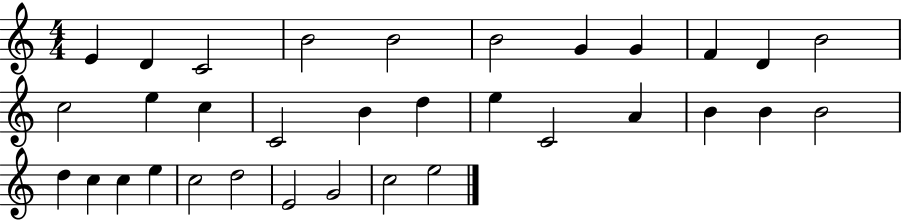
X:1
T:
M:4/4
L:1/8
K:C
E2 D2 C4 | B4 B4 | B4 G2 G2 | F2 D2 B4 |
c4 e2 c2 | C4 B2 d2 | e2 C4 A2 | B2 B2 B4 |
d2 c2 c2 e2 | c4 d4 | E4 G4 | c4 e4 |]